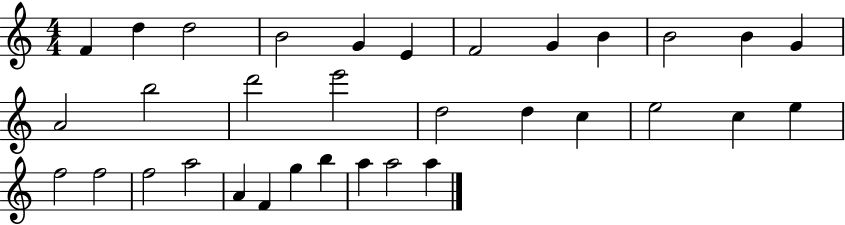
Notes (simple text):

F4/q D5/q D5/h B4/h G4/q E4/q F4/h G4/q B4/q B4/h B4/q G4/q A4/h B5/h D6/h E6/h D5/h D5/q C5/q E5/h C5/q E5/q F5/h F5/h F5/h A5/h A4/q F4/q G5/q B5/q A5/q A5/h A5/q